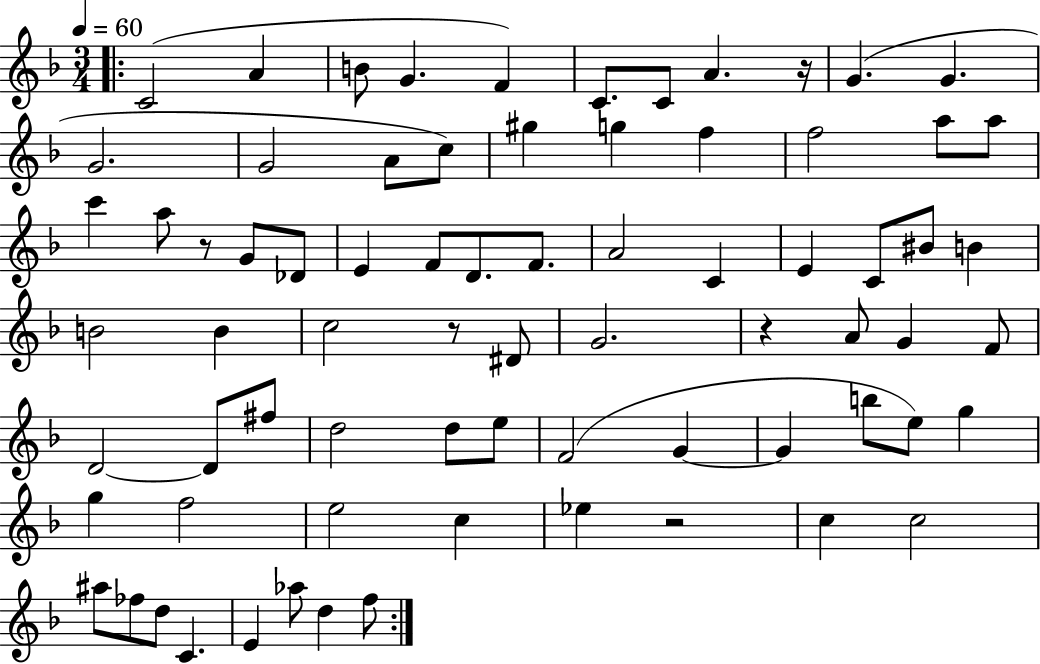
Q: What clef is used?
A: treble